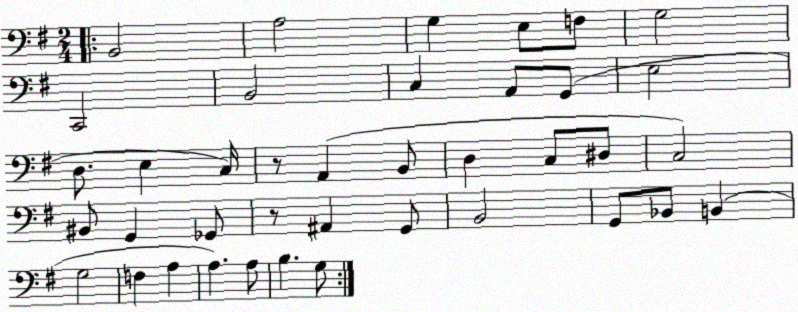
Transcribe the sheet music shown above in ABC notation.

X:1
T:
M:2/4
L:1/8
K:G clef=bass
|: B,,4 | A,4 | G,2 E, =F, | G,4 |
C,,4 | B,,4 | C,2 A,, (G,, | E,4 |
D,3/2 E,2 C,/2) | z (A,,2 B,, | D,2 C, ^D, | C,4) |
^B,, G,,2 _G,, | z ^A,,2 G,, | B,,4 | G,, _B,, (=B,,2 |
G,4 | =F,2 A,2 | A,3) A, | B,3 G, :|